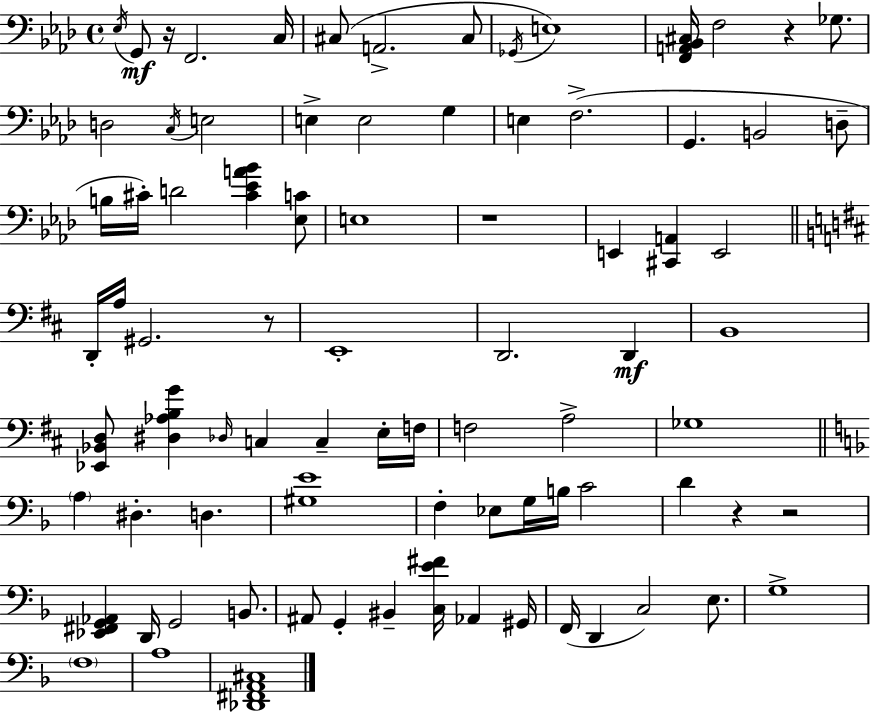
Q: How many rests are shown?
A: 6